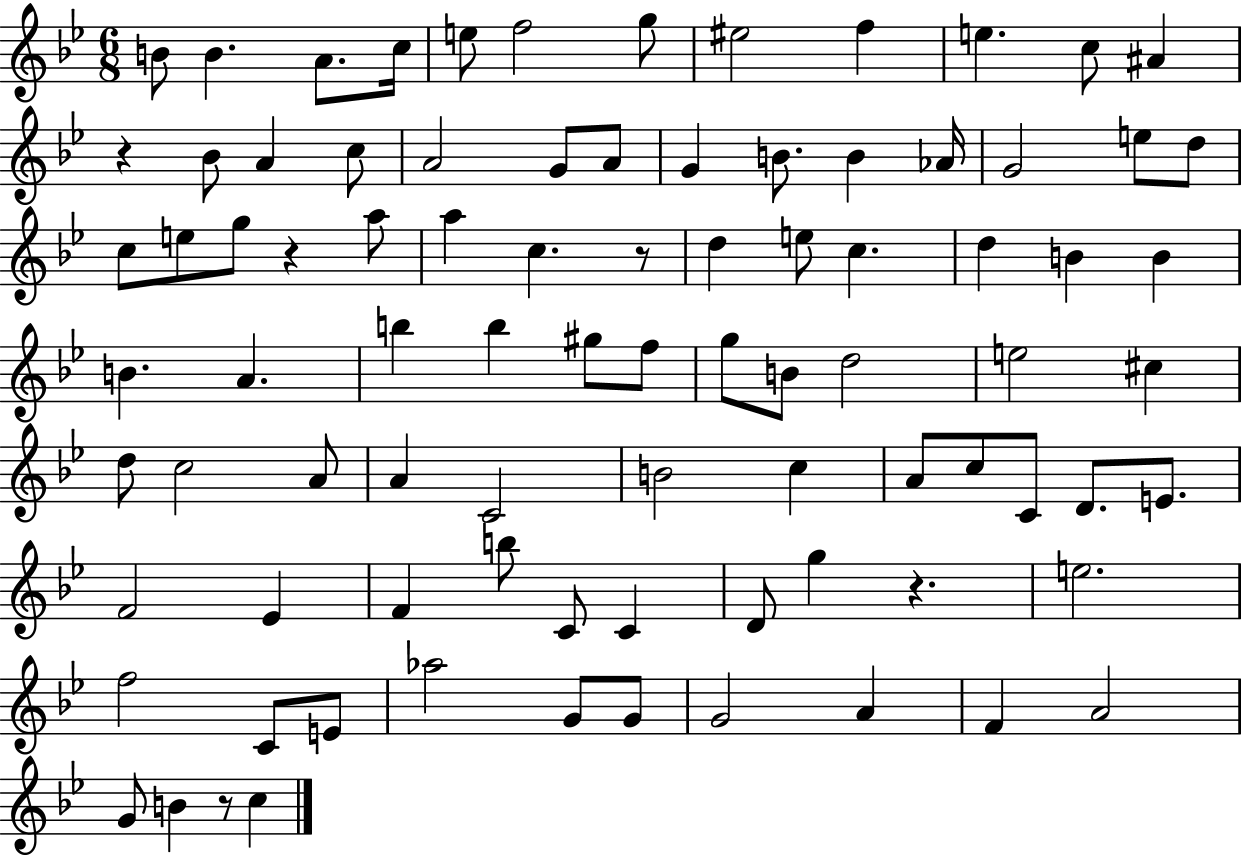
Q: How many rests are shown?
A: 5